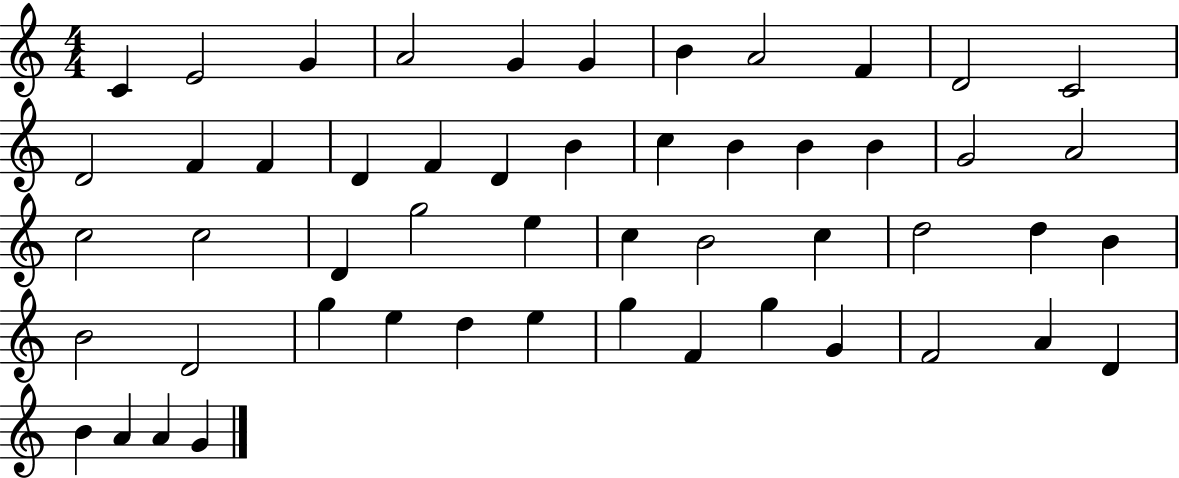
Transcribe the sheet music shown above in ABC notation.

X:1
T:
M:4/4
L:1/8
K:C
C2 E4 G2 | A4 G2 G2 | B2 A4 F2 | D4 C4 |
D4 F2 F2 | D2 F2 D2 B2 | c2 B2 B2 B2 | G4 A4 |
c4 c4 | D2 g4 e2 | c2 B4 c2 | d4 d2 B2 |
B4 D4 | g2 e2 d2 e2 | g2 F2 g2 G2 | F4 A2 D2 |
B2 A2 A2 G2 |]